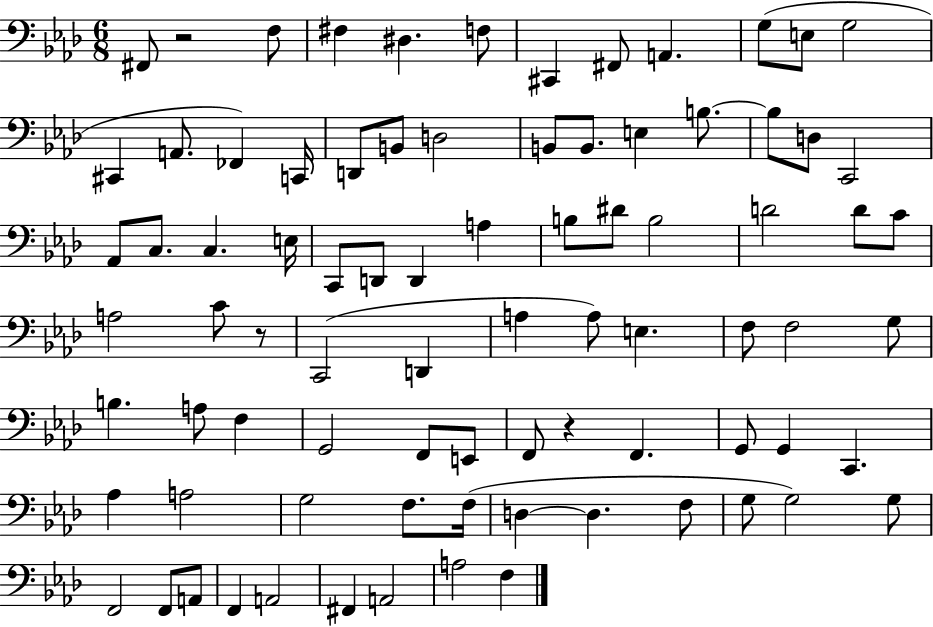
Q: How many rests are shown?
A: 3